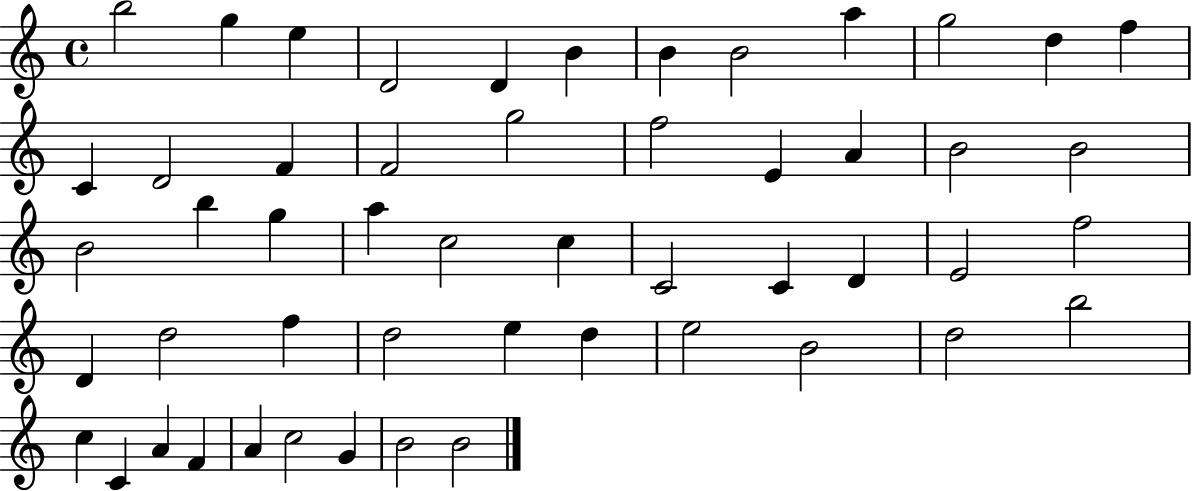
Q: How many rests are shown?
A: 0